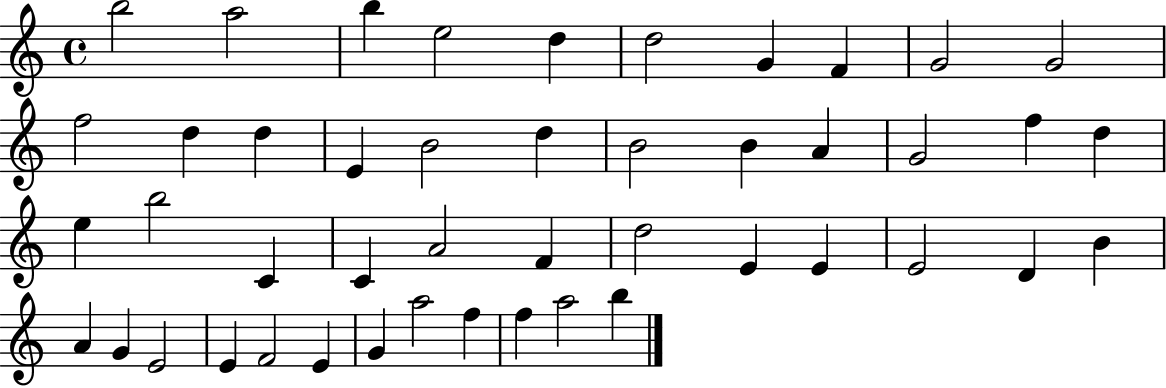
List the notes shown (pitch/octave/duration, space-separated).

B5/h A5/h B5/q E5/h D5/q D5/h G4/q F4/q G4/h G4/h F5/h D5/q D5/q E4/q B4/h D5/q B4/h B4/q A4/q G4/h F5/q D5/q E5/q B5/h C4/q C4/q A4/h F4/q D5/h E4/q E4/q E4/h D4/q B4/q A4/q G4/q E4/h E4/q F4/h E4/q G4/q A5/h F5/q F5/q A5/h B5/q